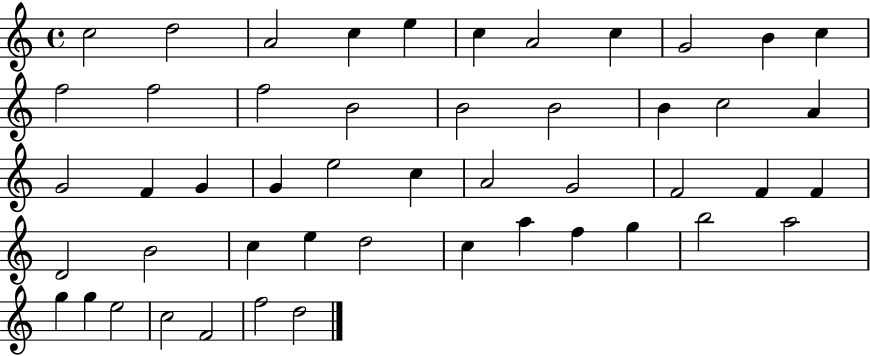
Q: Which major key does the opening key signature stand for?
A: C major